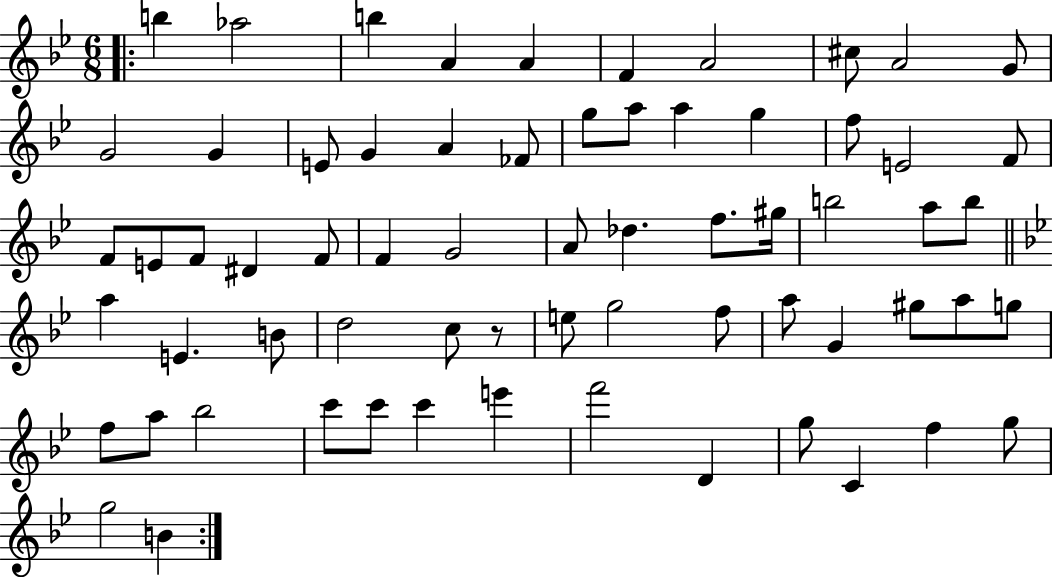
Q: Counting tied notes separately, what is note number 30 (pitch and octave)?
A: G4